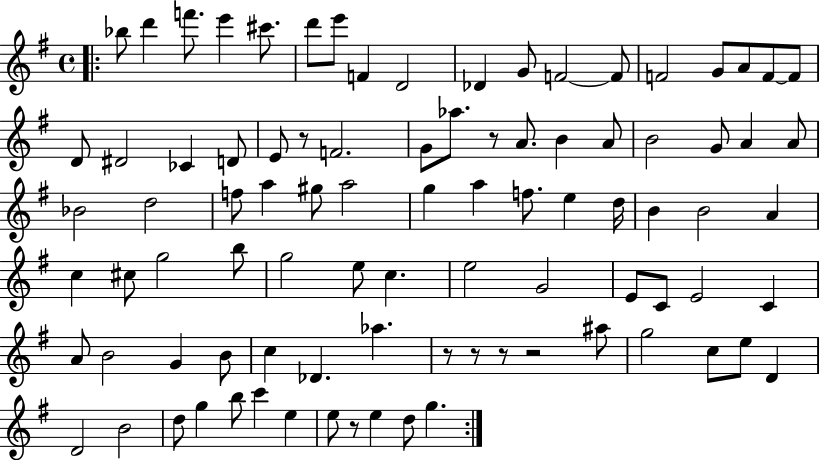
Bb5/e D6/q F6/e. E6/q C#6/e. D6/e E6/e F4/q D4/h Db4/q G4/e F4/h F4/e F4/h G4/e A4/e F4/e F4/e D4/e D#4/h Cb4/q D4/e E4/e R/e F4/h. G4/e Ab5/e. R/e A4/e. B4/q A4/e B4/h G4/e A4/q A4/e Bb4/h D5/h F5/e A5/q G#5/e A5/h G5/q A5/q F5/e. E5/q D5/s B4/q B4/h A4/q C5/q C#5/e G5/h B5/e G5/h E5/e C5/q. E5/h G4/h E4/e C4/e E4/h C4/q A4/e B4/h G4/q B4/e C5/q Db4/q. Ab5/q. R/e R/e R/e R/h A#5/e G5/h C5/e E5/e D4/q D4/h B4/h D5/e G5/q B5/e C6/q E5/q E5/e R/e E5/q D5/e G5/q.